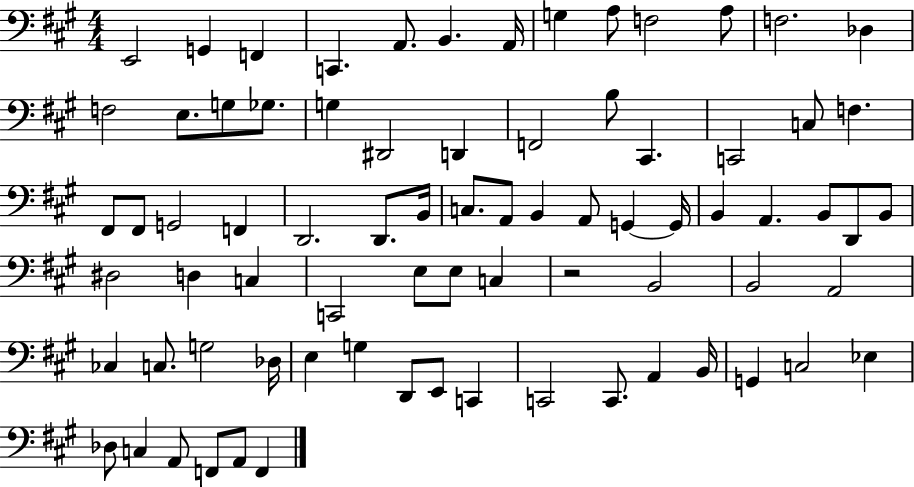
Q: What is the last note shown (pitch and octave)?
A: F2